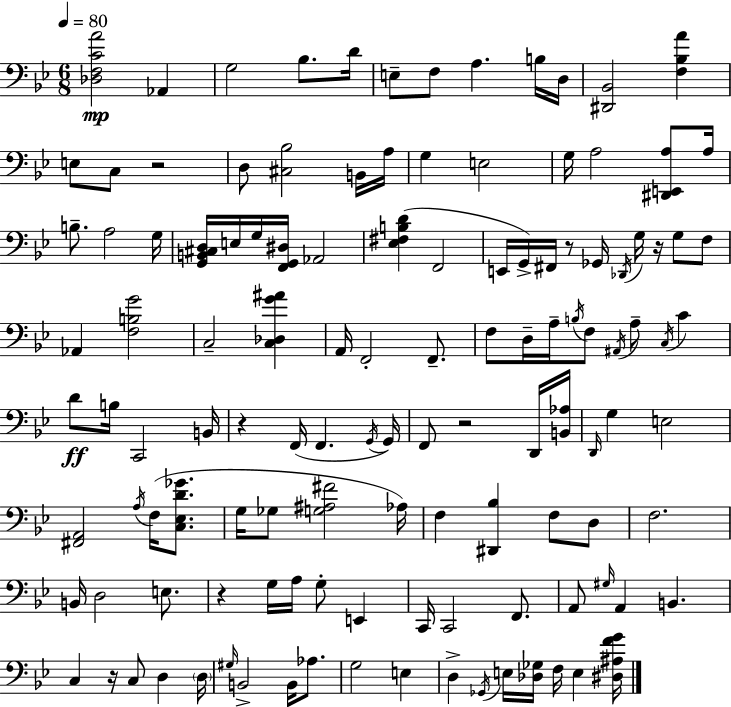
X:1
T:
M:6/8
L:1/8
Q:1/4=80
K:Bb clef=bass
!mp![_D,F,CA]4 _A,,2 | G,4 B,3/2 D/2 | !tenuto!=E, F, A,3 =B,/2 D,/2 | [^D,,B,,]4 [F,B,A]2 |
=E, C, z4 | D, [^C,B,]4 =B,,/2 A,/2 | G,2 =E,4 | G,/2 A,4 [^D,,=E,,A,] A,/2 |
!tenuto!=B,3/2 A,4 G,/2 | [G,,=B,,^C,D,]/2 =E,/2 G,/2 [F,,G,,^D,]/2 _A,,4 | ([E,^F,=B,D]2 =F,,4 | =E,,/2 !accent!G,,/2) ^F,,/2 z _G,,/2 {/_D,,/2} =G,/2 z/2 =G, =F, |
_A,,2 [F,=B,G]4 | !tenuto!C,4 [C,_D,G^A]2 | A,,/2 .F,,4 !tenuto!F,,3/2 | F, !tenuto!D,/2 !tenuto!A,/2 {/=B,/2} F, {/^A,,/2} !tenuto!=A, {/C,/2} C2 |
!ff!D =B,/2 C,,4 =B,,/2 | z2 (F,,/2 F,,3 {/G,,/2} G,,/2) | F,, z4 D,,/2 [=B,,_A,]/2 | {D,,/2} G,2 =E,4 |
[^F,,A,,]4 {/A,/2} (=F,/2 [C,E,D_G]3/2 | G,/2 _G, [=G,^A,^F]4 _A,/2) | F,2 [^D,,B,]2 F, =D, | F,6 |
=B,,/2 D,4 =E,3/2 | z2 G,/2 A,/2 .G, =E,,2 | C,,/2 C,,4 F,,3/2 | A,, {^G,/2} A,,2 =B,,3 |
C,2 z/2 C, D,2 D,/2 | {^G,/2} !accent!=B,,4 =B,,/2 _A,3/2 | G,4 =E,2 | !accent!D,2 {/_G,,/2} =E,/2 [_D,_G,]/2 F,/2 =E,2 [^D,^A,F=G]/2 |]